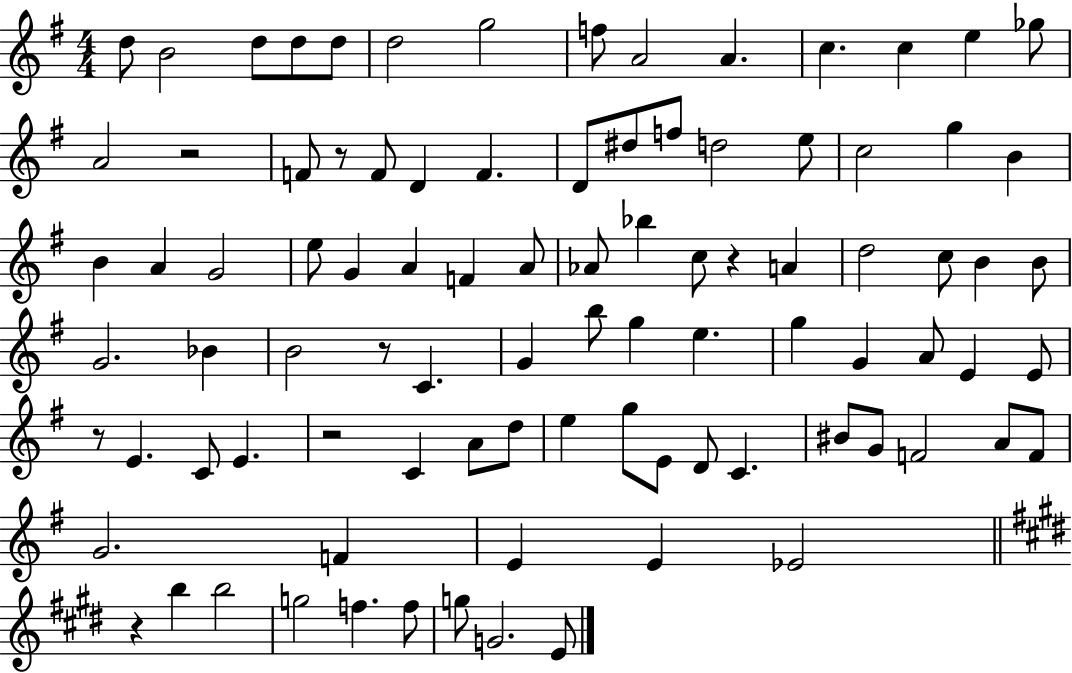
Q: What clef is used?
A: treble